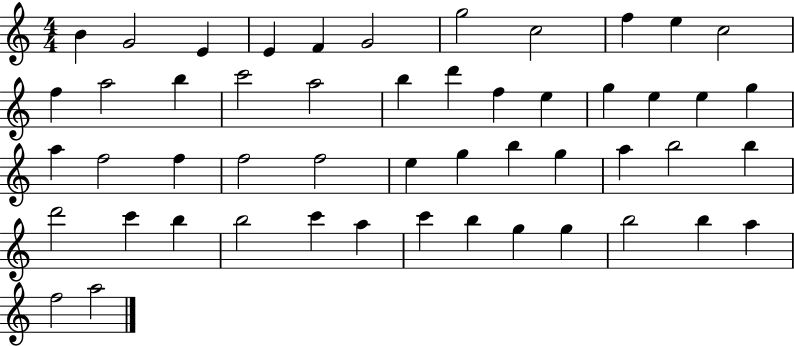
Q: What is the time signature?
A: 4/4